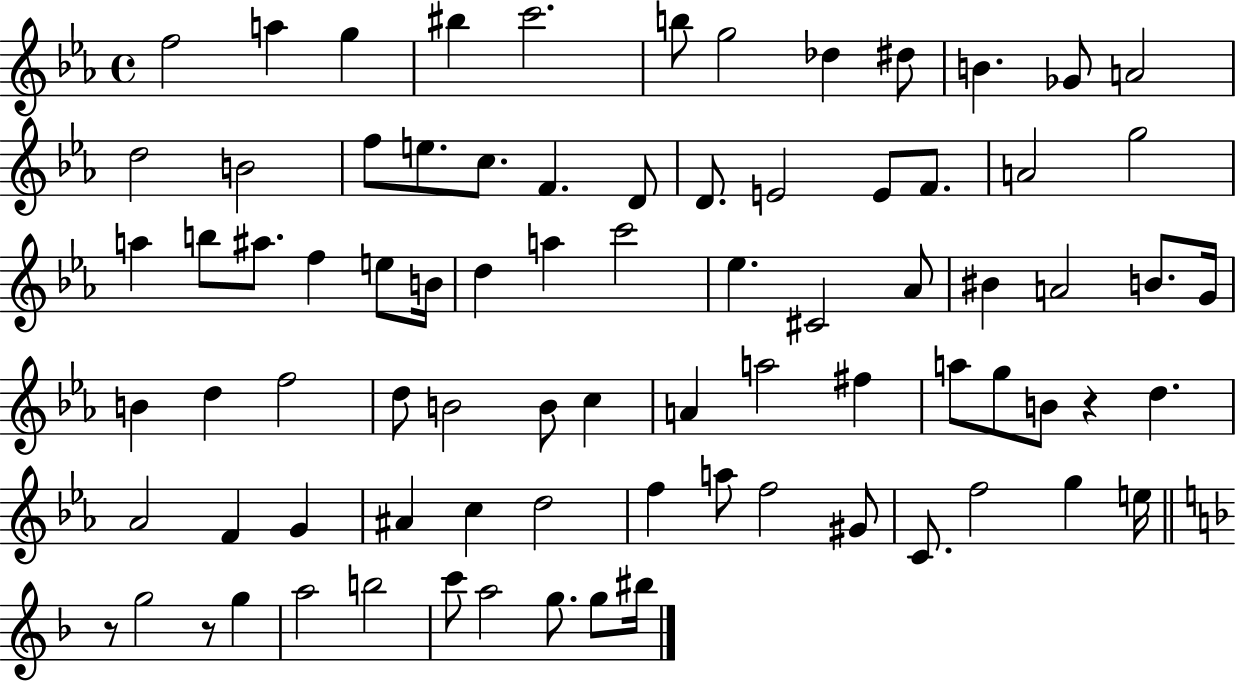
{
  \clef treble
  \time 4/4
  \defaultTimeSignature
  \key ees \major
  f''2 a''4 g''4 | bis''4 c'''2. | b''8 g''2 des''4 dis''8 | b'4. ges'8 a'2 | \break d''2 b'2 | f''8 e''8. c''8. f'4. d'8 | d'8. e'2 e'8 f'8. | a'2 g''2 | \break a''4 b''8 ais''8. f''4 e''8 b'16 | d''4 a''4 c'''2 | ees''4. cis'2 aes'8 | bis'4 a'2 b'8. g'16 | \break b'4 d''4 f''2 | d''8 b'2 b'8 c''4 | a'4 a''2 fis''4 | a''8 g''8 b'8 r4 d''4. | \break aes'2 f'4 g'4 | ais'4 c''4 d''2 | f''4 a''8 f''2 gis'8 | c'8. f''2 g''4 e''16 | \break \bar "||" \break \key f \major r8 g''2 r8 g''4 | a''2 b''2 | c'''8 a''2 g''8. g''8 bis''16 | \bar "|."
}